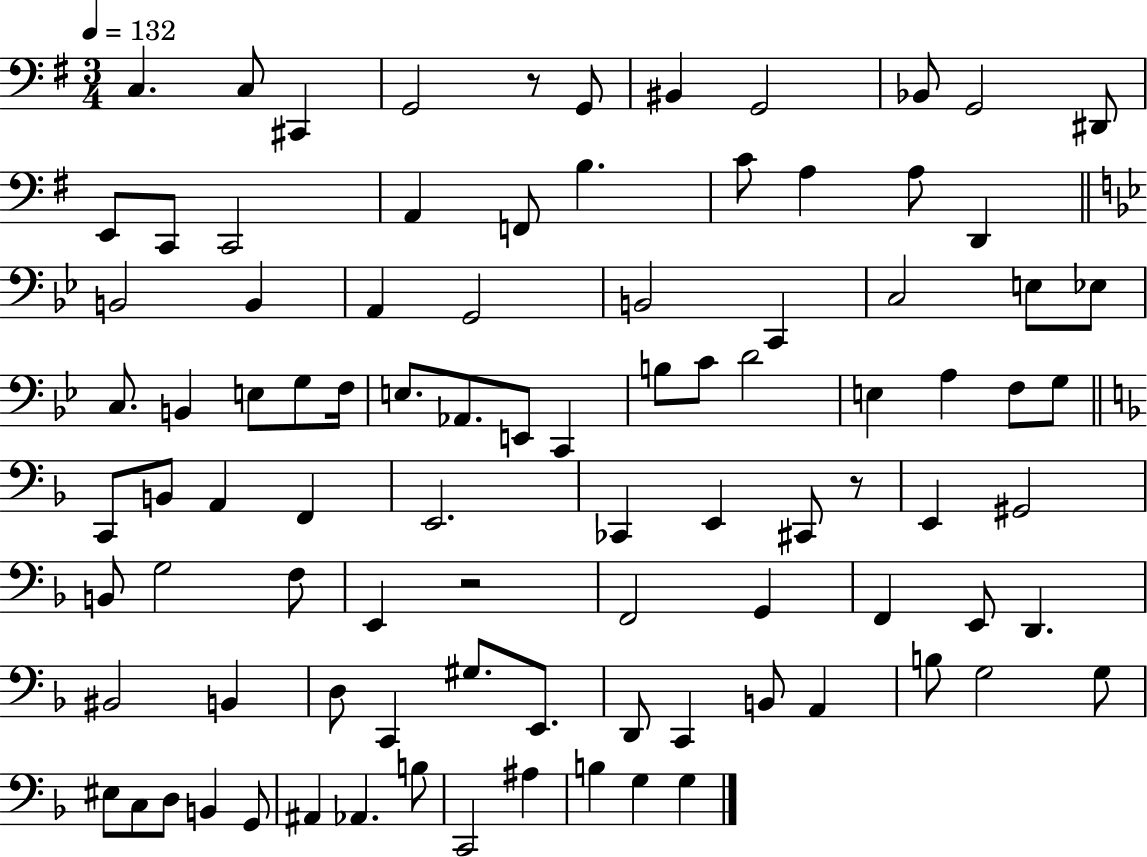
X:1
T:
M:3/4
L:1/8
Q:1/4=132
K:G clef=bass
C,3 C, ^C,,2 | G,,4 z G,, | ^B,,2 G,,4 | _B,, G,,4 ^D,, |
E,, C,, C,,4 | A,,2 =F,, B,3 | C A,2 A, D,,2 ||
K:Bb clef=bass
=B,,4 =B,,2 | A,,2 G,,4 | =B,,4 C,,2 | C,4 =E, _E, |
C,3/2 =B,,2 =E, G, F,/2 | =E,3/2 _A,,3/2 =E,, C,,2 | =B, C D4 | =E,2 A,2 F, G, ||
K:F clef=bass
C,, =B,, A,,2 F,,2 | E,,6 | _C,,2 E,,2 ^C,, z | E,,2 ^G,,4 |
=B,, G,4 F, | E,,2 z4 | F,,4 G,,2 | F,,2 E,, D,,3 |
^B,,4 =B,,2 | D, C,,2 ^G,3/2 E,,3/2 | D,, C,,2 =B,, A,,2 | =B, G,4 G, |
^E, C, D, =B,,2 G,, | ^A,,2 _A,,3 =B, | C,,4 ^A,2 | =B,2 G,2 G,2 |]